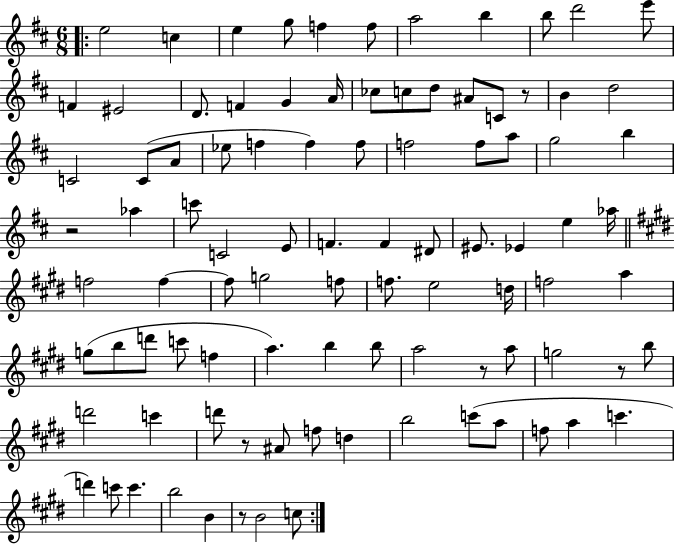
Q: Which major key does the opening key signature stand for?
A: D major